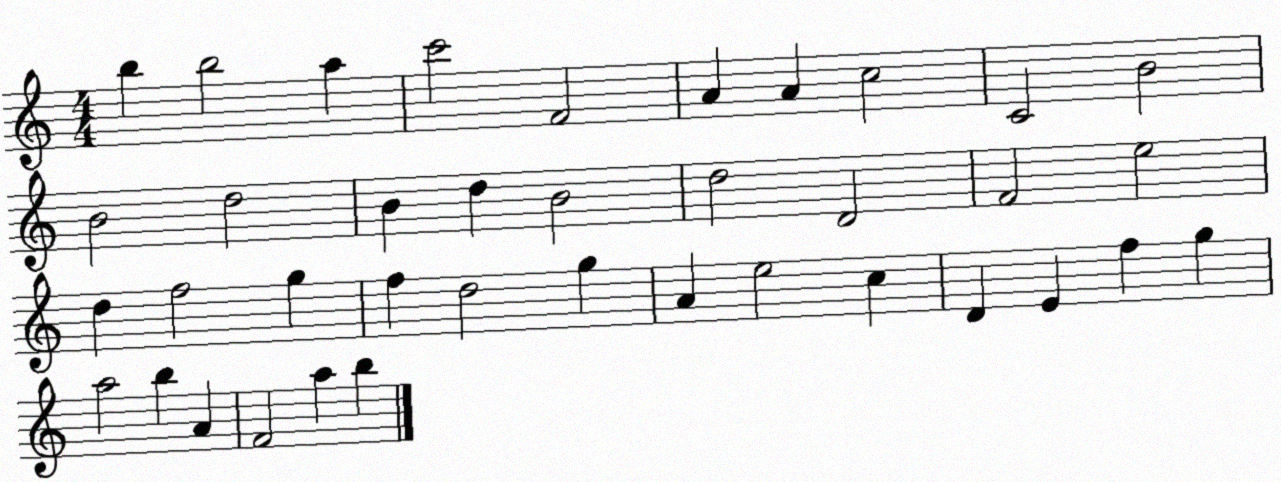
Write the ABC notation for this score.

X:1
T:
M:4/4
L:1/8
K:C
b2 b4 a2 | c'4 F4 | A2 A2 c4 | C4 B4 |
B4 d4 | B2 d2 B4 | d4 D4 | F4 e4 |
d2 f4 g2 | f2 d4 g2 | A2 e4 c2 | D2 E2 f2 g2 |
a4 b2 A2 | F4 a2 b2 |]